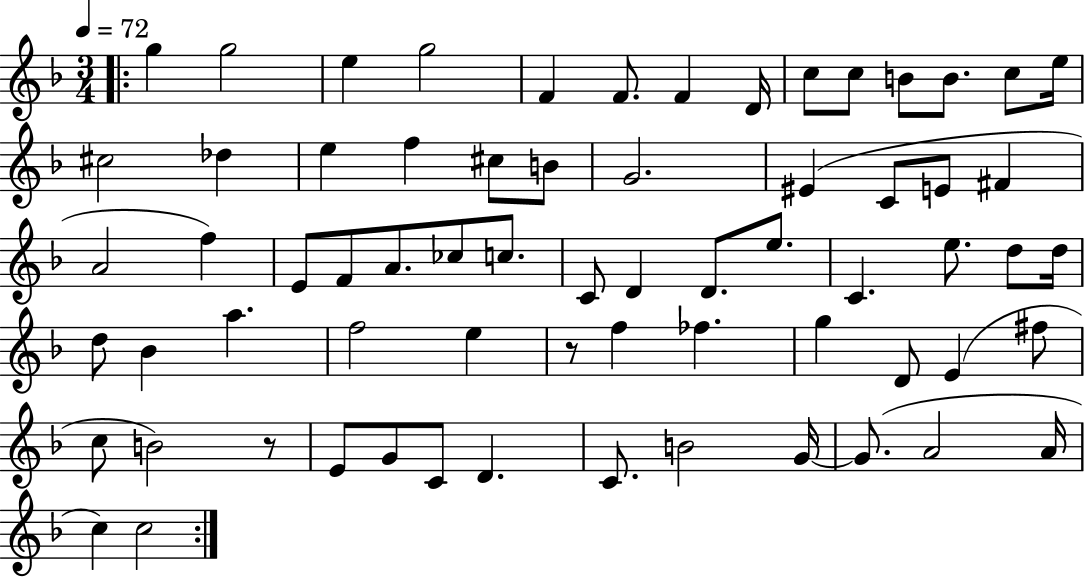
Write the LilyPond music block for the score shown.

{
  \clef treble
  \numericTimeSignature
  \time 3/4
  \key f \major
  \tempo 4 = 72
  \repeat volta 2 { \bar ".|:" g''4 g''2 | e''4 g''2 | f'4 f'8. f'4 d'16 | c''8 c''8 b'8 b'8. c''8 e''16 | \break cis''2 des''4 | e''4 f''4 cis''8 b'8 | g'2. | eis'4( c'8 e'8 fis'4 | \break a'2 f''4) | e'8 f'8 a'8. ces''8 c''8. | c'8 d'4 d'8. e''8. | c'4. e''8. d''8 d''16 | \break d''8 bes'4 a''4. | f''2 e''4 | r8 f''4 fes''4. | g''4 d'8 e'4( fis''8 | \break c''8 b'2) r8 | e'8 g'8 c'8 d'4. | c'8. b'2 g'16~ | g'8.( a'2 a'16 | \break c''4) c''2 | }
}